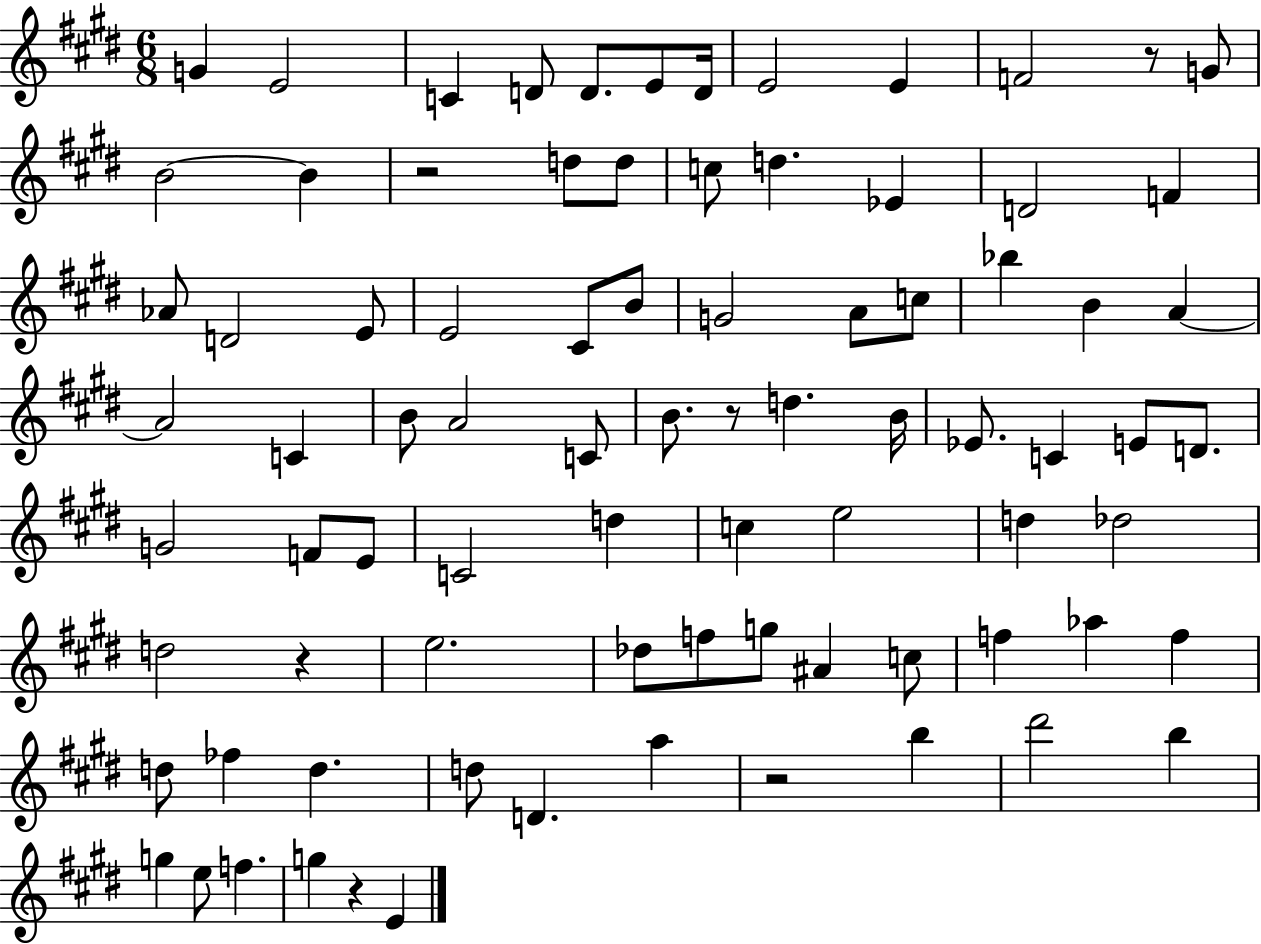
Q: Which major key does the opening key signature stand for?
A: E major